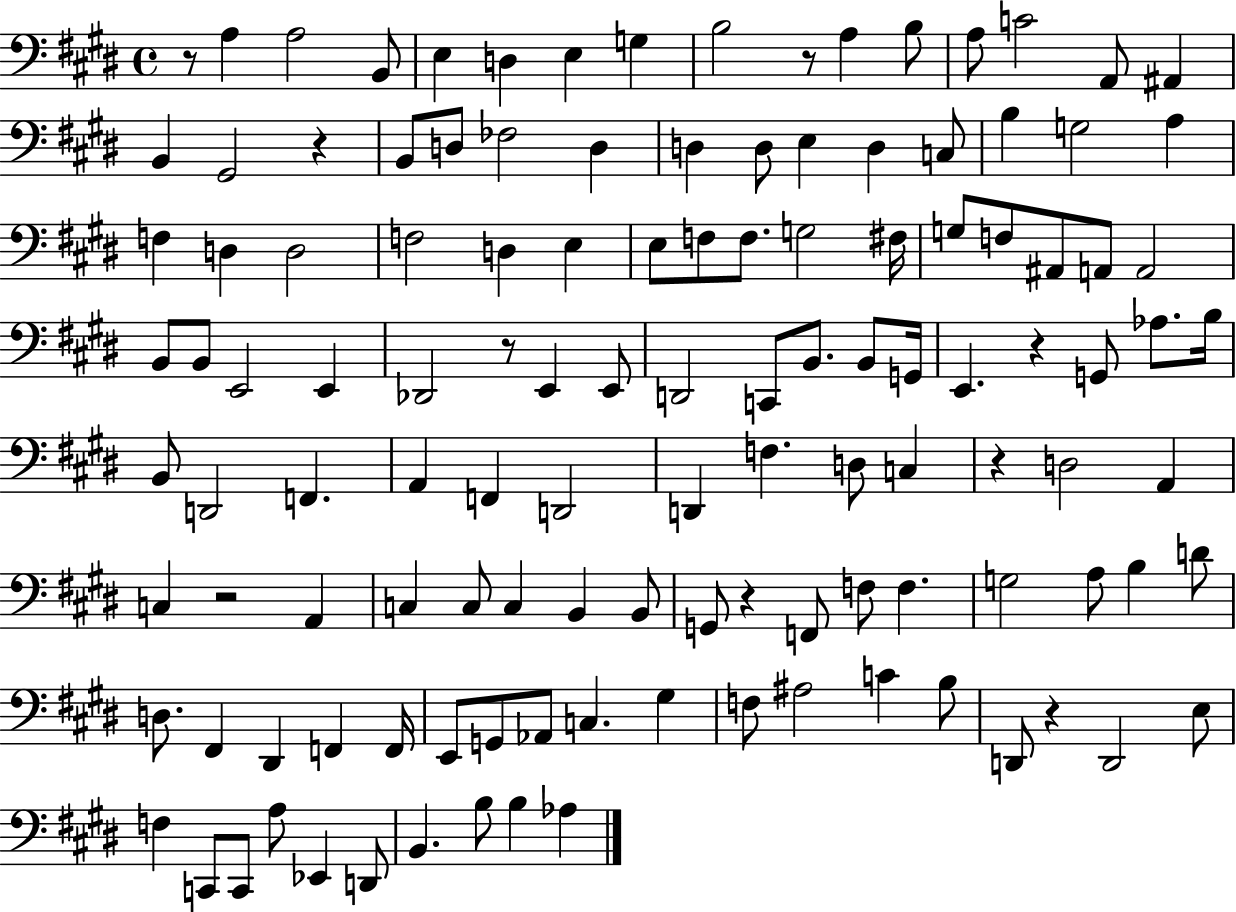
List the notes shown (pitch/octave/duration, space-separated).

R/e A3/q A3/h B2/e E3/q D3/q E3/q G3/q B3/h R/e A3/q B3/e A3/e C4/h A2/e A#2/q B2/q G#2/h R/q B2/e D3/e Fb3/h D3/q D3/q D3/e E3/q D3/q C3/e B3/q G3/h A3/q F3/q D3/q D3/h F3/h D3/q E3/q E3/e F3/e F3/e. G3/h F#3/s G3/e F3/e A#2/e A2/e A2/h B2/e B2/e E2/h E2/q Db2/h R/e E2/q E2/e D2/h C2/e B2/e. B2/e G2/s E2/q. R/q G2/e Ab3/e. B3/s B2/e D2/h F2/q. A2/q F2/q D2/h D2/q F3/q. D3/e C3/q R/q D3/h A2/q C3/q R/h A2/q C3/q C3/e C3/q B2/q B2/e G2/e R/q F2/e F3/e F3/q. G3/h A3/e B3/q D4/e D3/e. F#2/q D#2/q F2/q F2/s E2/e G2/e Ab2/e C3/q. G#3/q F3/e A#3/h C4/q B3/e D2/e R/q D2/h E3/e F3/q C2/e C2/e A3/e Eb2/q D2/e B2/q. B3/e B3/q Ab3/q